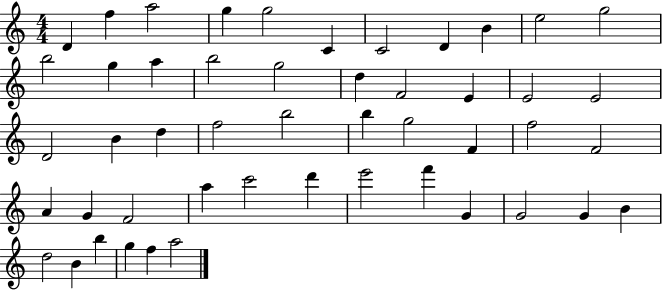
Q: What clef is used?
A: treble